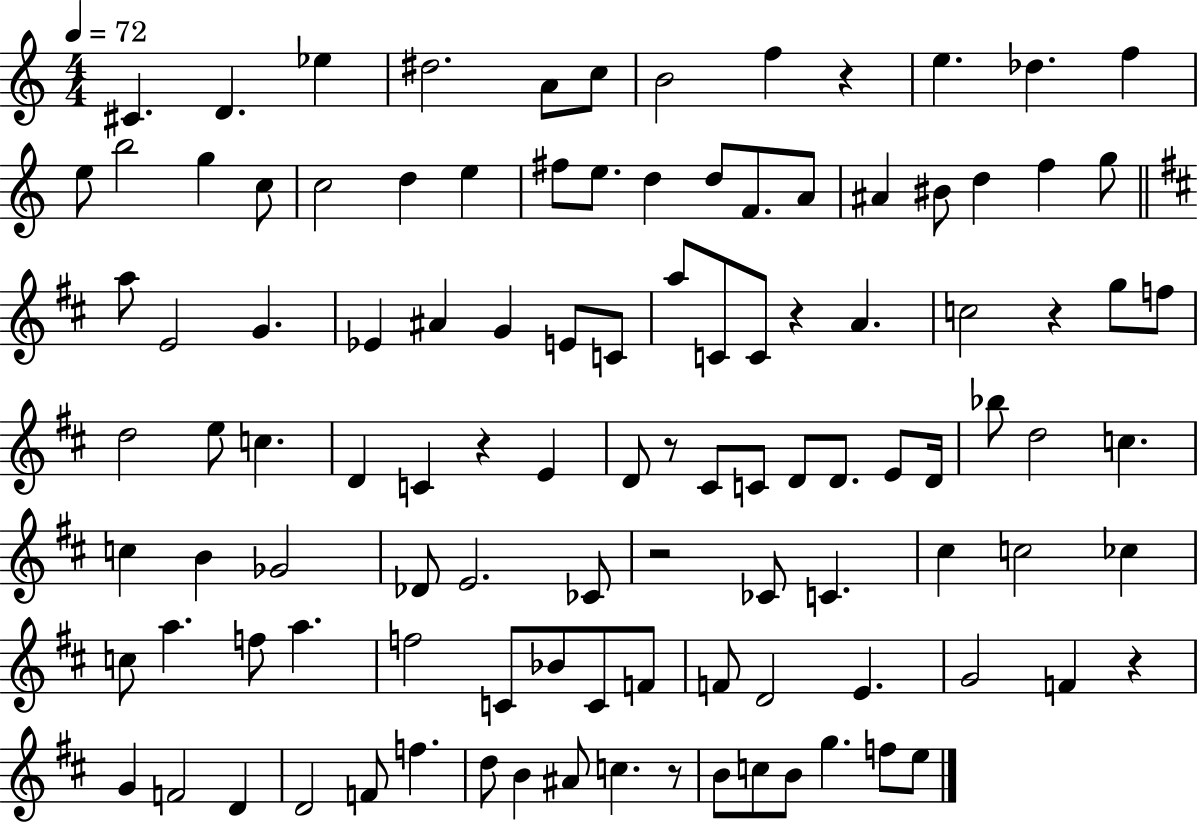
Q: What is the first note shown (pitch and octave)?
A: C#4